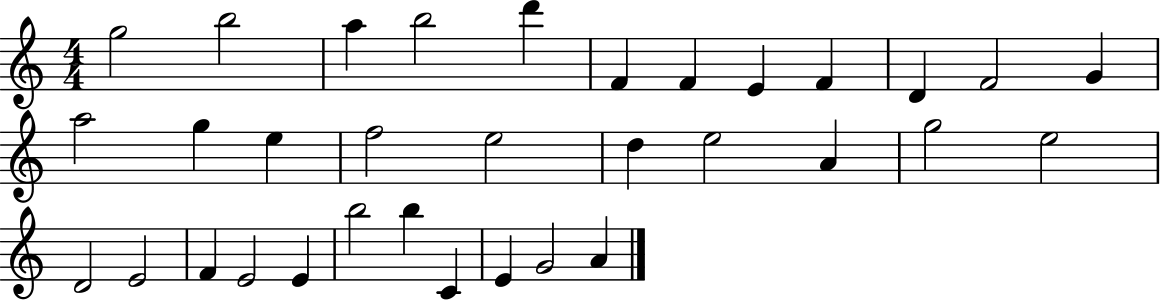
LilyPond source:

{
  \clef treble
  \numericTimeSignature
  \time 4/4
  \key c \major
  g''2 b''2 | a''4 b''2 d'''4 | f'4 f'4 e'4 f'4 | d'4 f'2 g'4 | \break a''2 g''4 e''4 | f''2 e''2 | d''4 e''2 a'4 | g''2 e''2 | \break d'2 e'2 | f'4 e'2 e'4 | b''2 b''4 c'4 | e'4 g'2 a'4 | \break \bar "|."
}